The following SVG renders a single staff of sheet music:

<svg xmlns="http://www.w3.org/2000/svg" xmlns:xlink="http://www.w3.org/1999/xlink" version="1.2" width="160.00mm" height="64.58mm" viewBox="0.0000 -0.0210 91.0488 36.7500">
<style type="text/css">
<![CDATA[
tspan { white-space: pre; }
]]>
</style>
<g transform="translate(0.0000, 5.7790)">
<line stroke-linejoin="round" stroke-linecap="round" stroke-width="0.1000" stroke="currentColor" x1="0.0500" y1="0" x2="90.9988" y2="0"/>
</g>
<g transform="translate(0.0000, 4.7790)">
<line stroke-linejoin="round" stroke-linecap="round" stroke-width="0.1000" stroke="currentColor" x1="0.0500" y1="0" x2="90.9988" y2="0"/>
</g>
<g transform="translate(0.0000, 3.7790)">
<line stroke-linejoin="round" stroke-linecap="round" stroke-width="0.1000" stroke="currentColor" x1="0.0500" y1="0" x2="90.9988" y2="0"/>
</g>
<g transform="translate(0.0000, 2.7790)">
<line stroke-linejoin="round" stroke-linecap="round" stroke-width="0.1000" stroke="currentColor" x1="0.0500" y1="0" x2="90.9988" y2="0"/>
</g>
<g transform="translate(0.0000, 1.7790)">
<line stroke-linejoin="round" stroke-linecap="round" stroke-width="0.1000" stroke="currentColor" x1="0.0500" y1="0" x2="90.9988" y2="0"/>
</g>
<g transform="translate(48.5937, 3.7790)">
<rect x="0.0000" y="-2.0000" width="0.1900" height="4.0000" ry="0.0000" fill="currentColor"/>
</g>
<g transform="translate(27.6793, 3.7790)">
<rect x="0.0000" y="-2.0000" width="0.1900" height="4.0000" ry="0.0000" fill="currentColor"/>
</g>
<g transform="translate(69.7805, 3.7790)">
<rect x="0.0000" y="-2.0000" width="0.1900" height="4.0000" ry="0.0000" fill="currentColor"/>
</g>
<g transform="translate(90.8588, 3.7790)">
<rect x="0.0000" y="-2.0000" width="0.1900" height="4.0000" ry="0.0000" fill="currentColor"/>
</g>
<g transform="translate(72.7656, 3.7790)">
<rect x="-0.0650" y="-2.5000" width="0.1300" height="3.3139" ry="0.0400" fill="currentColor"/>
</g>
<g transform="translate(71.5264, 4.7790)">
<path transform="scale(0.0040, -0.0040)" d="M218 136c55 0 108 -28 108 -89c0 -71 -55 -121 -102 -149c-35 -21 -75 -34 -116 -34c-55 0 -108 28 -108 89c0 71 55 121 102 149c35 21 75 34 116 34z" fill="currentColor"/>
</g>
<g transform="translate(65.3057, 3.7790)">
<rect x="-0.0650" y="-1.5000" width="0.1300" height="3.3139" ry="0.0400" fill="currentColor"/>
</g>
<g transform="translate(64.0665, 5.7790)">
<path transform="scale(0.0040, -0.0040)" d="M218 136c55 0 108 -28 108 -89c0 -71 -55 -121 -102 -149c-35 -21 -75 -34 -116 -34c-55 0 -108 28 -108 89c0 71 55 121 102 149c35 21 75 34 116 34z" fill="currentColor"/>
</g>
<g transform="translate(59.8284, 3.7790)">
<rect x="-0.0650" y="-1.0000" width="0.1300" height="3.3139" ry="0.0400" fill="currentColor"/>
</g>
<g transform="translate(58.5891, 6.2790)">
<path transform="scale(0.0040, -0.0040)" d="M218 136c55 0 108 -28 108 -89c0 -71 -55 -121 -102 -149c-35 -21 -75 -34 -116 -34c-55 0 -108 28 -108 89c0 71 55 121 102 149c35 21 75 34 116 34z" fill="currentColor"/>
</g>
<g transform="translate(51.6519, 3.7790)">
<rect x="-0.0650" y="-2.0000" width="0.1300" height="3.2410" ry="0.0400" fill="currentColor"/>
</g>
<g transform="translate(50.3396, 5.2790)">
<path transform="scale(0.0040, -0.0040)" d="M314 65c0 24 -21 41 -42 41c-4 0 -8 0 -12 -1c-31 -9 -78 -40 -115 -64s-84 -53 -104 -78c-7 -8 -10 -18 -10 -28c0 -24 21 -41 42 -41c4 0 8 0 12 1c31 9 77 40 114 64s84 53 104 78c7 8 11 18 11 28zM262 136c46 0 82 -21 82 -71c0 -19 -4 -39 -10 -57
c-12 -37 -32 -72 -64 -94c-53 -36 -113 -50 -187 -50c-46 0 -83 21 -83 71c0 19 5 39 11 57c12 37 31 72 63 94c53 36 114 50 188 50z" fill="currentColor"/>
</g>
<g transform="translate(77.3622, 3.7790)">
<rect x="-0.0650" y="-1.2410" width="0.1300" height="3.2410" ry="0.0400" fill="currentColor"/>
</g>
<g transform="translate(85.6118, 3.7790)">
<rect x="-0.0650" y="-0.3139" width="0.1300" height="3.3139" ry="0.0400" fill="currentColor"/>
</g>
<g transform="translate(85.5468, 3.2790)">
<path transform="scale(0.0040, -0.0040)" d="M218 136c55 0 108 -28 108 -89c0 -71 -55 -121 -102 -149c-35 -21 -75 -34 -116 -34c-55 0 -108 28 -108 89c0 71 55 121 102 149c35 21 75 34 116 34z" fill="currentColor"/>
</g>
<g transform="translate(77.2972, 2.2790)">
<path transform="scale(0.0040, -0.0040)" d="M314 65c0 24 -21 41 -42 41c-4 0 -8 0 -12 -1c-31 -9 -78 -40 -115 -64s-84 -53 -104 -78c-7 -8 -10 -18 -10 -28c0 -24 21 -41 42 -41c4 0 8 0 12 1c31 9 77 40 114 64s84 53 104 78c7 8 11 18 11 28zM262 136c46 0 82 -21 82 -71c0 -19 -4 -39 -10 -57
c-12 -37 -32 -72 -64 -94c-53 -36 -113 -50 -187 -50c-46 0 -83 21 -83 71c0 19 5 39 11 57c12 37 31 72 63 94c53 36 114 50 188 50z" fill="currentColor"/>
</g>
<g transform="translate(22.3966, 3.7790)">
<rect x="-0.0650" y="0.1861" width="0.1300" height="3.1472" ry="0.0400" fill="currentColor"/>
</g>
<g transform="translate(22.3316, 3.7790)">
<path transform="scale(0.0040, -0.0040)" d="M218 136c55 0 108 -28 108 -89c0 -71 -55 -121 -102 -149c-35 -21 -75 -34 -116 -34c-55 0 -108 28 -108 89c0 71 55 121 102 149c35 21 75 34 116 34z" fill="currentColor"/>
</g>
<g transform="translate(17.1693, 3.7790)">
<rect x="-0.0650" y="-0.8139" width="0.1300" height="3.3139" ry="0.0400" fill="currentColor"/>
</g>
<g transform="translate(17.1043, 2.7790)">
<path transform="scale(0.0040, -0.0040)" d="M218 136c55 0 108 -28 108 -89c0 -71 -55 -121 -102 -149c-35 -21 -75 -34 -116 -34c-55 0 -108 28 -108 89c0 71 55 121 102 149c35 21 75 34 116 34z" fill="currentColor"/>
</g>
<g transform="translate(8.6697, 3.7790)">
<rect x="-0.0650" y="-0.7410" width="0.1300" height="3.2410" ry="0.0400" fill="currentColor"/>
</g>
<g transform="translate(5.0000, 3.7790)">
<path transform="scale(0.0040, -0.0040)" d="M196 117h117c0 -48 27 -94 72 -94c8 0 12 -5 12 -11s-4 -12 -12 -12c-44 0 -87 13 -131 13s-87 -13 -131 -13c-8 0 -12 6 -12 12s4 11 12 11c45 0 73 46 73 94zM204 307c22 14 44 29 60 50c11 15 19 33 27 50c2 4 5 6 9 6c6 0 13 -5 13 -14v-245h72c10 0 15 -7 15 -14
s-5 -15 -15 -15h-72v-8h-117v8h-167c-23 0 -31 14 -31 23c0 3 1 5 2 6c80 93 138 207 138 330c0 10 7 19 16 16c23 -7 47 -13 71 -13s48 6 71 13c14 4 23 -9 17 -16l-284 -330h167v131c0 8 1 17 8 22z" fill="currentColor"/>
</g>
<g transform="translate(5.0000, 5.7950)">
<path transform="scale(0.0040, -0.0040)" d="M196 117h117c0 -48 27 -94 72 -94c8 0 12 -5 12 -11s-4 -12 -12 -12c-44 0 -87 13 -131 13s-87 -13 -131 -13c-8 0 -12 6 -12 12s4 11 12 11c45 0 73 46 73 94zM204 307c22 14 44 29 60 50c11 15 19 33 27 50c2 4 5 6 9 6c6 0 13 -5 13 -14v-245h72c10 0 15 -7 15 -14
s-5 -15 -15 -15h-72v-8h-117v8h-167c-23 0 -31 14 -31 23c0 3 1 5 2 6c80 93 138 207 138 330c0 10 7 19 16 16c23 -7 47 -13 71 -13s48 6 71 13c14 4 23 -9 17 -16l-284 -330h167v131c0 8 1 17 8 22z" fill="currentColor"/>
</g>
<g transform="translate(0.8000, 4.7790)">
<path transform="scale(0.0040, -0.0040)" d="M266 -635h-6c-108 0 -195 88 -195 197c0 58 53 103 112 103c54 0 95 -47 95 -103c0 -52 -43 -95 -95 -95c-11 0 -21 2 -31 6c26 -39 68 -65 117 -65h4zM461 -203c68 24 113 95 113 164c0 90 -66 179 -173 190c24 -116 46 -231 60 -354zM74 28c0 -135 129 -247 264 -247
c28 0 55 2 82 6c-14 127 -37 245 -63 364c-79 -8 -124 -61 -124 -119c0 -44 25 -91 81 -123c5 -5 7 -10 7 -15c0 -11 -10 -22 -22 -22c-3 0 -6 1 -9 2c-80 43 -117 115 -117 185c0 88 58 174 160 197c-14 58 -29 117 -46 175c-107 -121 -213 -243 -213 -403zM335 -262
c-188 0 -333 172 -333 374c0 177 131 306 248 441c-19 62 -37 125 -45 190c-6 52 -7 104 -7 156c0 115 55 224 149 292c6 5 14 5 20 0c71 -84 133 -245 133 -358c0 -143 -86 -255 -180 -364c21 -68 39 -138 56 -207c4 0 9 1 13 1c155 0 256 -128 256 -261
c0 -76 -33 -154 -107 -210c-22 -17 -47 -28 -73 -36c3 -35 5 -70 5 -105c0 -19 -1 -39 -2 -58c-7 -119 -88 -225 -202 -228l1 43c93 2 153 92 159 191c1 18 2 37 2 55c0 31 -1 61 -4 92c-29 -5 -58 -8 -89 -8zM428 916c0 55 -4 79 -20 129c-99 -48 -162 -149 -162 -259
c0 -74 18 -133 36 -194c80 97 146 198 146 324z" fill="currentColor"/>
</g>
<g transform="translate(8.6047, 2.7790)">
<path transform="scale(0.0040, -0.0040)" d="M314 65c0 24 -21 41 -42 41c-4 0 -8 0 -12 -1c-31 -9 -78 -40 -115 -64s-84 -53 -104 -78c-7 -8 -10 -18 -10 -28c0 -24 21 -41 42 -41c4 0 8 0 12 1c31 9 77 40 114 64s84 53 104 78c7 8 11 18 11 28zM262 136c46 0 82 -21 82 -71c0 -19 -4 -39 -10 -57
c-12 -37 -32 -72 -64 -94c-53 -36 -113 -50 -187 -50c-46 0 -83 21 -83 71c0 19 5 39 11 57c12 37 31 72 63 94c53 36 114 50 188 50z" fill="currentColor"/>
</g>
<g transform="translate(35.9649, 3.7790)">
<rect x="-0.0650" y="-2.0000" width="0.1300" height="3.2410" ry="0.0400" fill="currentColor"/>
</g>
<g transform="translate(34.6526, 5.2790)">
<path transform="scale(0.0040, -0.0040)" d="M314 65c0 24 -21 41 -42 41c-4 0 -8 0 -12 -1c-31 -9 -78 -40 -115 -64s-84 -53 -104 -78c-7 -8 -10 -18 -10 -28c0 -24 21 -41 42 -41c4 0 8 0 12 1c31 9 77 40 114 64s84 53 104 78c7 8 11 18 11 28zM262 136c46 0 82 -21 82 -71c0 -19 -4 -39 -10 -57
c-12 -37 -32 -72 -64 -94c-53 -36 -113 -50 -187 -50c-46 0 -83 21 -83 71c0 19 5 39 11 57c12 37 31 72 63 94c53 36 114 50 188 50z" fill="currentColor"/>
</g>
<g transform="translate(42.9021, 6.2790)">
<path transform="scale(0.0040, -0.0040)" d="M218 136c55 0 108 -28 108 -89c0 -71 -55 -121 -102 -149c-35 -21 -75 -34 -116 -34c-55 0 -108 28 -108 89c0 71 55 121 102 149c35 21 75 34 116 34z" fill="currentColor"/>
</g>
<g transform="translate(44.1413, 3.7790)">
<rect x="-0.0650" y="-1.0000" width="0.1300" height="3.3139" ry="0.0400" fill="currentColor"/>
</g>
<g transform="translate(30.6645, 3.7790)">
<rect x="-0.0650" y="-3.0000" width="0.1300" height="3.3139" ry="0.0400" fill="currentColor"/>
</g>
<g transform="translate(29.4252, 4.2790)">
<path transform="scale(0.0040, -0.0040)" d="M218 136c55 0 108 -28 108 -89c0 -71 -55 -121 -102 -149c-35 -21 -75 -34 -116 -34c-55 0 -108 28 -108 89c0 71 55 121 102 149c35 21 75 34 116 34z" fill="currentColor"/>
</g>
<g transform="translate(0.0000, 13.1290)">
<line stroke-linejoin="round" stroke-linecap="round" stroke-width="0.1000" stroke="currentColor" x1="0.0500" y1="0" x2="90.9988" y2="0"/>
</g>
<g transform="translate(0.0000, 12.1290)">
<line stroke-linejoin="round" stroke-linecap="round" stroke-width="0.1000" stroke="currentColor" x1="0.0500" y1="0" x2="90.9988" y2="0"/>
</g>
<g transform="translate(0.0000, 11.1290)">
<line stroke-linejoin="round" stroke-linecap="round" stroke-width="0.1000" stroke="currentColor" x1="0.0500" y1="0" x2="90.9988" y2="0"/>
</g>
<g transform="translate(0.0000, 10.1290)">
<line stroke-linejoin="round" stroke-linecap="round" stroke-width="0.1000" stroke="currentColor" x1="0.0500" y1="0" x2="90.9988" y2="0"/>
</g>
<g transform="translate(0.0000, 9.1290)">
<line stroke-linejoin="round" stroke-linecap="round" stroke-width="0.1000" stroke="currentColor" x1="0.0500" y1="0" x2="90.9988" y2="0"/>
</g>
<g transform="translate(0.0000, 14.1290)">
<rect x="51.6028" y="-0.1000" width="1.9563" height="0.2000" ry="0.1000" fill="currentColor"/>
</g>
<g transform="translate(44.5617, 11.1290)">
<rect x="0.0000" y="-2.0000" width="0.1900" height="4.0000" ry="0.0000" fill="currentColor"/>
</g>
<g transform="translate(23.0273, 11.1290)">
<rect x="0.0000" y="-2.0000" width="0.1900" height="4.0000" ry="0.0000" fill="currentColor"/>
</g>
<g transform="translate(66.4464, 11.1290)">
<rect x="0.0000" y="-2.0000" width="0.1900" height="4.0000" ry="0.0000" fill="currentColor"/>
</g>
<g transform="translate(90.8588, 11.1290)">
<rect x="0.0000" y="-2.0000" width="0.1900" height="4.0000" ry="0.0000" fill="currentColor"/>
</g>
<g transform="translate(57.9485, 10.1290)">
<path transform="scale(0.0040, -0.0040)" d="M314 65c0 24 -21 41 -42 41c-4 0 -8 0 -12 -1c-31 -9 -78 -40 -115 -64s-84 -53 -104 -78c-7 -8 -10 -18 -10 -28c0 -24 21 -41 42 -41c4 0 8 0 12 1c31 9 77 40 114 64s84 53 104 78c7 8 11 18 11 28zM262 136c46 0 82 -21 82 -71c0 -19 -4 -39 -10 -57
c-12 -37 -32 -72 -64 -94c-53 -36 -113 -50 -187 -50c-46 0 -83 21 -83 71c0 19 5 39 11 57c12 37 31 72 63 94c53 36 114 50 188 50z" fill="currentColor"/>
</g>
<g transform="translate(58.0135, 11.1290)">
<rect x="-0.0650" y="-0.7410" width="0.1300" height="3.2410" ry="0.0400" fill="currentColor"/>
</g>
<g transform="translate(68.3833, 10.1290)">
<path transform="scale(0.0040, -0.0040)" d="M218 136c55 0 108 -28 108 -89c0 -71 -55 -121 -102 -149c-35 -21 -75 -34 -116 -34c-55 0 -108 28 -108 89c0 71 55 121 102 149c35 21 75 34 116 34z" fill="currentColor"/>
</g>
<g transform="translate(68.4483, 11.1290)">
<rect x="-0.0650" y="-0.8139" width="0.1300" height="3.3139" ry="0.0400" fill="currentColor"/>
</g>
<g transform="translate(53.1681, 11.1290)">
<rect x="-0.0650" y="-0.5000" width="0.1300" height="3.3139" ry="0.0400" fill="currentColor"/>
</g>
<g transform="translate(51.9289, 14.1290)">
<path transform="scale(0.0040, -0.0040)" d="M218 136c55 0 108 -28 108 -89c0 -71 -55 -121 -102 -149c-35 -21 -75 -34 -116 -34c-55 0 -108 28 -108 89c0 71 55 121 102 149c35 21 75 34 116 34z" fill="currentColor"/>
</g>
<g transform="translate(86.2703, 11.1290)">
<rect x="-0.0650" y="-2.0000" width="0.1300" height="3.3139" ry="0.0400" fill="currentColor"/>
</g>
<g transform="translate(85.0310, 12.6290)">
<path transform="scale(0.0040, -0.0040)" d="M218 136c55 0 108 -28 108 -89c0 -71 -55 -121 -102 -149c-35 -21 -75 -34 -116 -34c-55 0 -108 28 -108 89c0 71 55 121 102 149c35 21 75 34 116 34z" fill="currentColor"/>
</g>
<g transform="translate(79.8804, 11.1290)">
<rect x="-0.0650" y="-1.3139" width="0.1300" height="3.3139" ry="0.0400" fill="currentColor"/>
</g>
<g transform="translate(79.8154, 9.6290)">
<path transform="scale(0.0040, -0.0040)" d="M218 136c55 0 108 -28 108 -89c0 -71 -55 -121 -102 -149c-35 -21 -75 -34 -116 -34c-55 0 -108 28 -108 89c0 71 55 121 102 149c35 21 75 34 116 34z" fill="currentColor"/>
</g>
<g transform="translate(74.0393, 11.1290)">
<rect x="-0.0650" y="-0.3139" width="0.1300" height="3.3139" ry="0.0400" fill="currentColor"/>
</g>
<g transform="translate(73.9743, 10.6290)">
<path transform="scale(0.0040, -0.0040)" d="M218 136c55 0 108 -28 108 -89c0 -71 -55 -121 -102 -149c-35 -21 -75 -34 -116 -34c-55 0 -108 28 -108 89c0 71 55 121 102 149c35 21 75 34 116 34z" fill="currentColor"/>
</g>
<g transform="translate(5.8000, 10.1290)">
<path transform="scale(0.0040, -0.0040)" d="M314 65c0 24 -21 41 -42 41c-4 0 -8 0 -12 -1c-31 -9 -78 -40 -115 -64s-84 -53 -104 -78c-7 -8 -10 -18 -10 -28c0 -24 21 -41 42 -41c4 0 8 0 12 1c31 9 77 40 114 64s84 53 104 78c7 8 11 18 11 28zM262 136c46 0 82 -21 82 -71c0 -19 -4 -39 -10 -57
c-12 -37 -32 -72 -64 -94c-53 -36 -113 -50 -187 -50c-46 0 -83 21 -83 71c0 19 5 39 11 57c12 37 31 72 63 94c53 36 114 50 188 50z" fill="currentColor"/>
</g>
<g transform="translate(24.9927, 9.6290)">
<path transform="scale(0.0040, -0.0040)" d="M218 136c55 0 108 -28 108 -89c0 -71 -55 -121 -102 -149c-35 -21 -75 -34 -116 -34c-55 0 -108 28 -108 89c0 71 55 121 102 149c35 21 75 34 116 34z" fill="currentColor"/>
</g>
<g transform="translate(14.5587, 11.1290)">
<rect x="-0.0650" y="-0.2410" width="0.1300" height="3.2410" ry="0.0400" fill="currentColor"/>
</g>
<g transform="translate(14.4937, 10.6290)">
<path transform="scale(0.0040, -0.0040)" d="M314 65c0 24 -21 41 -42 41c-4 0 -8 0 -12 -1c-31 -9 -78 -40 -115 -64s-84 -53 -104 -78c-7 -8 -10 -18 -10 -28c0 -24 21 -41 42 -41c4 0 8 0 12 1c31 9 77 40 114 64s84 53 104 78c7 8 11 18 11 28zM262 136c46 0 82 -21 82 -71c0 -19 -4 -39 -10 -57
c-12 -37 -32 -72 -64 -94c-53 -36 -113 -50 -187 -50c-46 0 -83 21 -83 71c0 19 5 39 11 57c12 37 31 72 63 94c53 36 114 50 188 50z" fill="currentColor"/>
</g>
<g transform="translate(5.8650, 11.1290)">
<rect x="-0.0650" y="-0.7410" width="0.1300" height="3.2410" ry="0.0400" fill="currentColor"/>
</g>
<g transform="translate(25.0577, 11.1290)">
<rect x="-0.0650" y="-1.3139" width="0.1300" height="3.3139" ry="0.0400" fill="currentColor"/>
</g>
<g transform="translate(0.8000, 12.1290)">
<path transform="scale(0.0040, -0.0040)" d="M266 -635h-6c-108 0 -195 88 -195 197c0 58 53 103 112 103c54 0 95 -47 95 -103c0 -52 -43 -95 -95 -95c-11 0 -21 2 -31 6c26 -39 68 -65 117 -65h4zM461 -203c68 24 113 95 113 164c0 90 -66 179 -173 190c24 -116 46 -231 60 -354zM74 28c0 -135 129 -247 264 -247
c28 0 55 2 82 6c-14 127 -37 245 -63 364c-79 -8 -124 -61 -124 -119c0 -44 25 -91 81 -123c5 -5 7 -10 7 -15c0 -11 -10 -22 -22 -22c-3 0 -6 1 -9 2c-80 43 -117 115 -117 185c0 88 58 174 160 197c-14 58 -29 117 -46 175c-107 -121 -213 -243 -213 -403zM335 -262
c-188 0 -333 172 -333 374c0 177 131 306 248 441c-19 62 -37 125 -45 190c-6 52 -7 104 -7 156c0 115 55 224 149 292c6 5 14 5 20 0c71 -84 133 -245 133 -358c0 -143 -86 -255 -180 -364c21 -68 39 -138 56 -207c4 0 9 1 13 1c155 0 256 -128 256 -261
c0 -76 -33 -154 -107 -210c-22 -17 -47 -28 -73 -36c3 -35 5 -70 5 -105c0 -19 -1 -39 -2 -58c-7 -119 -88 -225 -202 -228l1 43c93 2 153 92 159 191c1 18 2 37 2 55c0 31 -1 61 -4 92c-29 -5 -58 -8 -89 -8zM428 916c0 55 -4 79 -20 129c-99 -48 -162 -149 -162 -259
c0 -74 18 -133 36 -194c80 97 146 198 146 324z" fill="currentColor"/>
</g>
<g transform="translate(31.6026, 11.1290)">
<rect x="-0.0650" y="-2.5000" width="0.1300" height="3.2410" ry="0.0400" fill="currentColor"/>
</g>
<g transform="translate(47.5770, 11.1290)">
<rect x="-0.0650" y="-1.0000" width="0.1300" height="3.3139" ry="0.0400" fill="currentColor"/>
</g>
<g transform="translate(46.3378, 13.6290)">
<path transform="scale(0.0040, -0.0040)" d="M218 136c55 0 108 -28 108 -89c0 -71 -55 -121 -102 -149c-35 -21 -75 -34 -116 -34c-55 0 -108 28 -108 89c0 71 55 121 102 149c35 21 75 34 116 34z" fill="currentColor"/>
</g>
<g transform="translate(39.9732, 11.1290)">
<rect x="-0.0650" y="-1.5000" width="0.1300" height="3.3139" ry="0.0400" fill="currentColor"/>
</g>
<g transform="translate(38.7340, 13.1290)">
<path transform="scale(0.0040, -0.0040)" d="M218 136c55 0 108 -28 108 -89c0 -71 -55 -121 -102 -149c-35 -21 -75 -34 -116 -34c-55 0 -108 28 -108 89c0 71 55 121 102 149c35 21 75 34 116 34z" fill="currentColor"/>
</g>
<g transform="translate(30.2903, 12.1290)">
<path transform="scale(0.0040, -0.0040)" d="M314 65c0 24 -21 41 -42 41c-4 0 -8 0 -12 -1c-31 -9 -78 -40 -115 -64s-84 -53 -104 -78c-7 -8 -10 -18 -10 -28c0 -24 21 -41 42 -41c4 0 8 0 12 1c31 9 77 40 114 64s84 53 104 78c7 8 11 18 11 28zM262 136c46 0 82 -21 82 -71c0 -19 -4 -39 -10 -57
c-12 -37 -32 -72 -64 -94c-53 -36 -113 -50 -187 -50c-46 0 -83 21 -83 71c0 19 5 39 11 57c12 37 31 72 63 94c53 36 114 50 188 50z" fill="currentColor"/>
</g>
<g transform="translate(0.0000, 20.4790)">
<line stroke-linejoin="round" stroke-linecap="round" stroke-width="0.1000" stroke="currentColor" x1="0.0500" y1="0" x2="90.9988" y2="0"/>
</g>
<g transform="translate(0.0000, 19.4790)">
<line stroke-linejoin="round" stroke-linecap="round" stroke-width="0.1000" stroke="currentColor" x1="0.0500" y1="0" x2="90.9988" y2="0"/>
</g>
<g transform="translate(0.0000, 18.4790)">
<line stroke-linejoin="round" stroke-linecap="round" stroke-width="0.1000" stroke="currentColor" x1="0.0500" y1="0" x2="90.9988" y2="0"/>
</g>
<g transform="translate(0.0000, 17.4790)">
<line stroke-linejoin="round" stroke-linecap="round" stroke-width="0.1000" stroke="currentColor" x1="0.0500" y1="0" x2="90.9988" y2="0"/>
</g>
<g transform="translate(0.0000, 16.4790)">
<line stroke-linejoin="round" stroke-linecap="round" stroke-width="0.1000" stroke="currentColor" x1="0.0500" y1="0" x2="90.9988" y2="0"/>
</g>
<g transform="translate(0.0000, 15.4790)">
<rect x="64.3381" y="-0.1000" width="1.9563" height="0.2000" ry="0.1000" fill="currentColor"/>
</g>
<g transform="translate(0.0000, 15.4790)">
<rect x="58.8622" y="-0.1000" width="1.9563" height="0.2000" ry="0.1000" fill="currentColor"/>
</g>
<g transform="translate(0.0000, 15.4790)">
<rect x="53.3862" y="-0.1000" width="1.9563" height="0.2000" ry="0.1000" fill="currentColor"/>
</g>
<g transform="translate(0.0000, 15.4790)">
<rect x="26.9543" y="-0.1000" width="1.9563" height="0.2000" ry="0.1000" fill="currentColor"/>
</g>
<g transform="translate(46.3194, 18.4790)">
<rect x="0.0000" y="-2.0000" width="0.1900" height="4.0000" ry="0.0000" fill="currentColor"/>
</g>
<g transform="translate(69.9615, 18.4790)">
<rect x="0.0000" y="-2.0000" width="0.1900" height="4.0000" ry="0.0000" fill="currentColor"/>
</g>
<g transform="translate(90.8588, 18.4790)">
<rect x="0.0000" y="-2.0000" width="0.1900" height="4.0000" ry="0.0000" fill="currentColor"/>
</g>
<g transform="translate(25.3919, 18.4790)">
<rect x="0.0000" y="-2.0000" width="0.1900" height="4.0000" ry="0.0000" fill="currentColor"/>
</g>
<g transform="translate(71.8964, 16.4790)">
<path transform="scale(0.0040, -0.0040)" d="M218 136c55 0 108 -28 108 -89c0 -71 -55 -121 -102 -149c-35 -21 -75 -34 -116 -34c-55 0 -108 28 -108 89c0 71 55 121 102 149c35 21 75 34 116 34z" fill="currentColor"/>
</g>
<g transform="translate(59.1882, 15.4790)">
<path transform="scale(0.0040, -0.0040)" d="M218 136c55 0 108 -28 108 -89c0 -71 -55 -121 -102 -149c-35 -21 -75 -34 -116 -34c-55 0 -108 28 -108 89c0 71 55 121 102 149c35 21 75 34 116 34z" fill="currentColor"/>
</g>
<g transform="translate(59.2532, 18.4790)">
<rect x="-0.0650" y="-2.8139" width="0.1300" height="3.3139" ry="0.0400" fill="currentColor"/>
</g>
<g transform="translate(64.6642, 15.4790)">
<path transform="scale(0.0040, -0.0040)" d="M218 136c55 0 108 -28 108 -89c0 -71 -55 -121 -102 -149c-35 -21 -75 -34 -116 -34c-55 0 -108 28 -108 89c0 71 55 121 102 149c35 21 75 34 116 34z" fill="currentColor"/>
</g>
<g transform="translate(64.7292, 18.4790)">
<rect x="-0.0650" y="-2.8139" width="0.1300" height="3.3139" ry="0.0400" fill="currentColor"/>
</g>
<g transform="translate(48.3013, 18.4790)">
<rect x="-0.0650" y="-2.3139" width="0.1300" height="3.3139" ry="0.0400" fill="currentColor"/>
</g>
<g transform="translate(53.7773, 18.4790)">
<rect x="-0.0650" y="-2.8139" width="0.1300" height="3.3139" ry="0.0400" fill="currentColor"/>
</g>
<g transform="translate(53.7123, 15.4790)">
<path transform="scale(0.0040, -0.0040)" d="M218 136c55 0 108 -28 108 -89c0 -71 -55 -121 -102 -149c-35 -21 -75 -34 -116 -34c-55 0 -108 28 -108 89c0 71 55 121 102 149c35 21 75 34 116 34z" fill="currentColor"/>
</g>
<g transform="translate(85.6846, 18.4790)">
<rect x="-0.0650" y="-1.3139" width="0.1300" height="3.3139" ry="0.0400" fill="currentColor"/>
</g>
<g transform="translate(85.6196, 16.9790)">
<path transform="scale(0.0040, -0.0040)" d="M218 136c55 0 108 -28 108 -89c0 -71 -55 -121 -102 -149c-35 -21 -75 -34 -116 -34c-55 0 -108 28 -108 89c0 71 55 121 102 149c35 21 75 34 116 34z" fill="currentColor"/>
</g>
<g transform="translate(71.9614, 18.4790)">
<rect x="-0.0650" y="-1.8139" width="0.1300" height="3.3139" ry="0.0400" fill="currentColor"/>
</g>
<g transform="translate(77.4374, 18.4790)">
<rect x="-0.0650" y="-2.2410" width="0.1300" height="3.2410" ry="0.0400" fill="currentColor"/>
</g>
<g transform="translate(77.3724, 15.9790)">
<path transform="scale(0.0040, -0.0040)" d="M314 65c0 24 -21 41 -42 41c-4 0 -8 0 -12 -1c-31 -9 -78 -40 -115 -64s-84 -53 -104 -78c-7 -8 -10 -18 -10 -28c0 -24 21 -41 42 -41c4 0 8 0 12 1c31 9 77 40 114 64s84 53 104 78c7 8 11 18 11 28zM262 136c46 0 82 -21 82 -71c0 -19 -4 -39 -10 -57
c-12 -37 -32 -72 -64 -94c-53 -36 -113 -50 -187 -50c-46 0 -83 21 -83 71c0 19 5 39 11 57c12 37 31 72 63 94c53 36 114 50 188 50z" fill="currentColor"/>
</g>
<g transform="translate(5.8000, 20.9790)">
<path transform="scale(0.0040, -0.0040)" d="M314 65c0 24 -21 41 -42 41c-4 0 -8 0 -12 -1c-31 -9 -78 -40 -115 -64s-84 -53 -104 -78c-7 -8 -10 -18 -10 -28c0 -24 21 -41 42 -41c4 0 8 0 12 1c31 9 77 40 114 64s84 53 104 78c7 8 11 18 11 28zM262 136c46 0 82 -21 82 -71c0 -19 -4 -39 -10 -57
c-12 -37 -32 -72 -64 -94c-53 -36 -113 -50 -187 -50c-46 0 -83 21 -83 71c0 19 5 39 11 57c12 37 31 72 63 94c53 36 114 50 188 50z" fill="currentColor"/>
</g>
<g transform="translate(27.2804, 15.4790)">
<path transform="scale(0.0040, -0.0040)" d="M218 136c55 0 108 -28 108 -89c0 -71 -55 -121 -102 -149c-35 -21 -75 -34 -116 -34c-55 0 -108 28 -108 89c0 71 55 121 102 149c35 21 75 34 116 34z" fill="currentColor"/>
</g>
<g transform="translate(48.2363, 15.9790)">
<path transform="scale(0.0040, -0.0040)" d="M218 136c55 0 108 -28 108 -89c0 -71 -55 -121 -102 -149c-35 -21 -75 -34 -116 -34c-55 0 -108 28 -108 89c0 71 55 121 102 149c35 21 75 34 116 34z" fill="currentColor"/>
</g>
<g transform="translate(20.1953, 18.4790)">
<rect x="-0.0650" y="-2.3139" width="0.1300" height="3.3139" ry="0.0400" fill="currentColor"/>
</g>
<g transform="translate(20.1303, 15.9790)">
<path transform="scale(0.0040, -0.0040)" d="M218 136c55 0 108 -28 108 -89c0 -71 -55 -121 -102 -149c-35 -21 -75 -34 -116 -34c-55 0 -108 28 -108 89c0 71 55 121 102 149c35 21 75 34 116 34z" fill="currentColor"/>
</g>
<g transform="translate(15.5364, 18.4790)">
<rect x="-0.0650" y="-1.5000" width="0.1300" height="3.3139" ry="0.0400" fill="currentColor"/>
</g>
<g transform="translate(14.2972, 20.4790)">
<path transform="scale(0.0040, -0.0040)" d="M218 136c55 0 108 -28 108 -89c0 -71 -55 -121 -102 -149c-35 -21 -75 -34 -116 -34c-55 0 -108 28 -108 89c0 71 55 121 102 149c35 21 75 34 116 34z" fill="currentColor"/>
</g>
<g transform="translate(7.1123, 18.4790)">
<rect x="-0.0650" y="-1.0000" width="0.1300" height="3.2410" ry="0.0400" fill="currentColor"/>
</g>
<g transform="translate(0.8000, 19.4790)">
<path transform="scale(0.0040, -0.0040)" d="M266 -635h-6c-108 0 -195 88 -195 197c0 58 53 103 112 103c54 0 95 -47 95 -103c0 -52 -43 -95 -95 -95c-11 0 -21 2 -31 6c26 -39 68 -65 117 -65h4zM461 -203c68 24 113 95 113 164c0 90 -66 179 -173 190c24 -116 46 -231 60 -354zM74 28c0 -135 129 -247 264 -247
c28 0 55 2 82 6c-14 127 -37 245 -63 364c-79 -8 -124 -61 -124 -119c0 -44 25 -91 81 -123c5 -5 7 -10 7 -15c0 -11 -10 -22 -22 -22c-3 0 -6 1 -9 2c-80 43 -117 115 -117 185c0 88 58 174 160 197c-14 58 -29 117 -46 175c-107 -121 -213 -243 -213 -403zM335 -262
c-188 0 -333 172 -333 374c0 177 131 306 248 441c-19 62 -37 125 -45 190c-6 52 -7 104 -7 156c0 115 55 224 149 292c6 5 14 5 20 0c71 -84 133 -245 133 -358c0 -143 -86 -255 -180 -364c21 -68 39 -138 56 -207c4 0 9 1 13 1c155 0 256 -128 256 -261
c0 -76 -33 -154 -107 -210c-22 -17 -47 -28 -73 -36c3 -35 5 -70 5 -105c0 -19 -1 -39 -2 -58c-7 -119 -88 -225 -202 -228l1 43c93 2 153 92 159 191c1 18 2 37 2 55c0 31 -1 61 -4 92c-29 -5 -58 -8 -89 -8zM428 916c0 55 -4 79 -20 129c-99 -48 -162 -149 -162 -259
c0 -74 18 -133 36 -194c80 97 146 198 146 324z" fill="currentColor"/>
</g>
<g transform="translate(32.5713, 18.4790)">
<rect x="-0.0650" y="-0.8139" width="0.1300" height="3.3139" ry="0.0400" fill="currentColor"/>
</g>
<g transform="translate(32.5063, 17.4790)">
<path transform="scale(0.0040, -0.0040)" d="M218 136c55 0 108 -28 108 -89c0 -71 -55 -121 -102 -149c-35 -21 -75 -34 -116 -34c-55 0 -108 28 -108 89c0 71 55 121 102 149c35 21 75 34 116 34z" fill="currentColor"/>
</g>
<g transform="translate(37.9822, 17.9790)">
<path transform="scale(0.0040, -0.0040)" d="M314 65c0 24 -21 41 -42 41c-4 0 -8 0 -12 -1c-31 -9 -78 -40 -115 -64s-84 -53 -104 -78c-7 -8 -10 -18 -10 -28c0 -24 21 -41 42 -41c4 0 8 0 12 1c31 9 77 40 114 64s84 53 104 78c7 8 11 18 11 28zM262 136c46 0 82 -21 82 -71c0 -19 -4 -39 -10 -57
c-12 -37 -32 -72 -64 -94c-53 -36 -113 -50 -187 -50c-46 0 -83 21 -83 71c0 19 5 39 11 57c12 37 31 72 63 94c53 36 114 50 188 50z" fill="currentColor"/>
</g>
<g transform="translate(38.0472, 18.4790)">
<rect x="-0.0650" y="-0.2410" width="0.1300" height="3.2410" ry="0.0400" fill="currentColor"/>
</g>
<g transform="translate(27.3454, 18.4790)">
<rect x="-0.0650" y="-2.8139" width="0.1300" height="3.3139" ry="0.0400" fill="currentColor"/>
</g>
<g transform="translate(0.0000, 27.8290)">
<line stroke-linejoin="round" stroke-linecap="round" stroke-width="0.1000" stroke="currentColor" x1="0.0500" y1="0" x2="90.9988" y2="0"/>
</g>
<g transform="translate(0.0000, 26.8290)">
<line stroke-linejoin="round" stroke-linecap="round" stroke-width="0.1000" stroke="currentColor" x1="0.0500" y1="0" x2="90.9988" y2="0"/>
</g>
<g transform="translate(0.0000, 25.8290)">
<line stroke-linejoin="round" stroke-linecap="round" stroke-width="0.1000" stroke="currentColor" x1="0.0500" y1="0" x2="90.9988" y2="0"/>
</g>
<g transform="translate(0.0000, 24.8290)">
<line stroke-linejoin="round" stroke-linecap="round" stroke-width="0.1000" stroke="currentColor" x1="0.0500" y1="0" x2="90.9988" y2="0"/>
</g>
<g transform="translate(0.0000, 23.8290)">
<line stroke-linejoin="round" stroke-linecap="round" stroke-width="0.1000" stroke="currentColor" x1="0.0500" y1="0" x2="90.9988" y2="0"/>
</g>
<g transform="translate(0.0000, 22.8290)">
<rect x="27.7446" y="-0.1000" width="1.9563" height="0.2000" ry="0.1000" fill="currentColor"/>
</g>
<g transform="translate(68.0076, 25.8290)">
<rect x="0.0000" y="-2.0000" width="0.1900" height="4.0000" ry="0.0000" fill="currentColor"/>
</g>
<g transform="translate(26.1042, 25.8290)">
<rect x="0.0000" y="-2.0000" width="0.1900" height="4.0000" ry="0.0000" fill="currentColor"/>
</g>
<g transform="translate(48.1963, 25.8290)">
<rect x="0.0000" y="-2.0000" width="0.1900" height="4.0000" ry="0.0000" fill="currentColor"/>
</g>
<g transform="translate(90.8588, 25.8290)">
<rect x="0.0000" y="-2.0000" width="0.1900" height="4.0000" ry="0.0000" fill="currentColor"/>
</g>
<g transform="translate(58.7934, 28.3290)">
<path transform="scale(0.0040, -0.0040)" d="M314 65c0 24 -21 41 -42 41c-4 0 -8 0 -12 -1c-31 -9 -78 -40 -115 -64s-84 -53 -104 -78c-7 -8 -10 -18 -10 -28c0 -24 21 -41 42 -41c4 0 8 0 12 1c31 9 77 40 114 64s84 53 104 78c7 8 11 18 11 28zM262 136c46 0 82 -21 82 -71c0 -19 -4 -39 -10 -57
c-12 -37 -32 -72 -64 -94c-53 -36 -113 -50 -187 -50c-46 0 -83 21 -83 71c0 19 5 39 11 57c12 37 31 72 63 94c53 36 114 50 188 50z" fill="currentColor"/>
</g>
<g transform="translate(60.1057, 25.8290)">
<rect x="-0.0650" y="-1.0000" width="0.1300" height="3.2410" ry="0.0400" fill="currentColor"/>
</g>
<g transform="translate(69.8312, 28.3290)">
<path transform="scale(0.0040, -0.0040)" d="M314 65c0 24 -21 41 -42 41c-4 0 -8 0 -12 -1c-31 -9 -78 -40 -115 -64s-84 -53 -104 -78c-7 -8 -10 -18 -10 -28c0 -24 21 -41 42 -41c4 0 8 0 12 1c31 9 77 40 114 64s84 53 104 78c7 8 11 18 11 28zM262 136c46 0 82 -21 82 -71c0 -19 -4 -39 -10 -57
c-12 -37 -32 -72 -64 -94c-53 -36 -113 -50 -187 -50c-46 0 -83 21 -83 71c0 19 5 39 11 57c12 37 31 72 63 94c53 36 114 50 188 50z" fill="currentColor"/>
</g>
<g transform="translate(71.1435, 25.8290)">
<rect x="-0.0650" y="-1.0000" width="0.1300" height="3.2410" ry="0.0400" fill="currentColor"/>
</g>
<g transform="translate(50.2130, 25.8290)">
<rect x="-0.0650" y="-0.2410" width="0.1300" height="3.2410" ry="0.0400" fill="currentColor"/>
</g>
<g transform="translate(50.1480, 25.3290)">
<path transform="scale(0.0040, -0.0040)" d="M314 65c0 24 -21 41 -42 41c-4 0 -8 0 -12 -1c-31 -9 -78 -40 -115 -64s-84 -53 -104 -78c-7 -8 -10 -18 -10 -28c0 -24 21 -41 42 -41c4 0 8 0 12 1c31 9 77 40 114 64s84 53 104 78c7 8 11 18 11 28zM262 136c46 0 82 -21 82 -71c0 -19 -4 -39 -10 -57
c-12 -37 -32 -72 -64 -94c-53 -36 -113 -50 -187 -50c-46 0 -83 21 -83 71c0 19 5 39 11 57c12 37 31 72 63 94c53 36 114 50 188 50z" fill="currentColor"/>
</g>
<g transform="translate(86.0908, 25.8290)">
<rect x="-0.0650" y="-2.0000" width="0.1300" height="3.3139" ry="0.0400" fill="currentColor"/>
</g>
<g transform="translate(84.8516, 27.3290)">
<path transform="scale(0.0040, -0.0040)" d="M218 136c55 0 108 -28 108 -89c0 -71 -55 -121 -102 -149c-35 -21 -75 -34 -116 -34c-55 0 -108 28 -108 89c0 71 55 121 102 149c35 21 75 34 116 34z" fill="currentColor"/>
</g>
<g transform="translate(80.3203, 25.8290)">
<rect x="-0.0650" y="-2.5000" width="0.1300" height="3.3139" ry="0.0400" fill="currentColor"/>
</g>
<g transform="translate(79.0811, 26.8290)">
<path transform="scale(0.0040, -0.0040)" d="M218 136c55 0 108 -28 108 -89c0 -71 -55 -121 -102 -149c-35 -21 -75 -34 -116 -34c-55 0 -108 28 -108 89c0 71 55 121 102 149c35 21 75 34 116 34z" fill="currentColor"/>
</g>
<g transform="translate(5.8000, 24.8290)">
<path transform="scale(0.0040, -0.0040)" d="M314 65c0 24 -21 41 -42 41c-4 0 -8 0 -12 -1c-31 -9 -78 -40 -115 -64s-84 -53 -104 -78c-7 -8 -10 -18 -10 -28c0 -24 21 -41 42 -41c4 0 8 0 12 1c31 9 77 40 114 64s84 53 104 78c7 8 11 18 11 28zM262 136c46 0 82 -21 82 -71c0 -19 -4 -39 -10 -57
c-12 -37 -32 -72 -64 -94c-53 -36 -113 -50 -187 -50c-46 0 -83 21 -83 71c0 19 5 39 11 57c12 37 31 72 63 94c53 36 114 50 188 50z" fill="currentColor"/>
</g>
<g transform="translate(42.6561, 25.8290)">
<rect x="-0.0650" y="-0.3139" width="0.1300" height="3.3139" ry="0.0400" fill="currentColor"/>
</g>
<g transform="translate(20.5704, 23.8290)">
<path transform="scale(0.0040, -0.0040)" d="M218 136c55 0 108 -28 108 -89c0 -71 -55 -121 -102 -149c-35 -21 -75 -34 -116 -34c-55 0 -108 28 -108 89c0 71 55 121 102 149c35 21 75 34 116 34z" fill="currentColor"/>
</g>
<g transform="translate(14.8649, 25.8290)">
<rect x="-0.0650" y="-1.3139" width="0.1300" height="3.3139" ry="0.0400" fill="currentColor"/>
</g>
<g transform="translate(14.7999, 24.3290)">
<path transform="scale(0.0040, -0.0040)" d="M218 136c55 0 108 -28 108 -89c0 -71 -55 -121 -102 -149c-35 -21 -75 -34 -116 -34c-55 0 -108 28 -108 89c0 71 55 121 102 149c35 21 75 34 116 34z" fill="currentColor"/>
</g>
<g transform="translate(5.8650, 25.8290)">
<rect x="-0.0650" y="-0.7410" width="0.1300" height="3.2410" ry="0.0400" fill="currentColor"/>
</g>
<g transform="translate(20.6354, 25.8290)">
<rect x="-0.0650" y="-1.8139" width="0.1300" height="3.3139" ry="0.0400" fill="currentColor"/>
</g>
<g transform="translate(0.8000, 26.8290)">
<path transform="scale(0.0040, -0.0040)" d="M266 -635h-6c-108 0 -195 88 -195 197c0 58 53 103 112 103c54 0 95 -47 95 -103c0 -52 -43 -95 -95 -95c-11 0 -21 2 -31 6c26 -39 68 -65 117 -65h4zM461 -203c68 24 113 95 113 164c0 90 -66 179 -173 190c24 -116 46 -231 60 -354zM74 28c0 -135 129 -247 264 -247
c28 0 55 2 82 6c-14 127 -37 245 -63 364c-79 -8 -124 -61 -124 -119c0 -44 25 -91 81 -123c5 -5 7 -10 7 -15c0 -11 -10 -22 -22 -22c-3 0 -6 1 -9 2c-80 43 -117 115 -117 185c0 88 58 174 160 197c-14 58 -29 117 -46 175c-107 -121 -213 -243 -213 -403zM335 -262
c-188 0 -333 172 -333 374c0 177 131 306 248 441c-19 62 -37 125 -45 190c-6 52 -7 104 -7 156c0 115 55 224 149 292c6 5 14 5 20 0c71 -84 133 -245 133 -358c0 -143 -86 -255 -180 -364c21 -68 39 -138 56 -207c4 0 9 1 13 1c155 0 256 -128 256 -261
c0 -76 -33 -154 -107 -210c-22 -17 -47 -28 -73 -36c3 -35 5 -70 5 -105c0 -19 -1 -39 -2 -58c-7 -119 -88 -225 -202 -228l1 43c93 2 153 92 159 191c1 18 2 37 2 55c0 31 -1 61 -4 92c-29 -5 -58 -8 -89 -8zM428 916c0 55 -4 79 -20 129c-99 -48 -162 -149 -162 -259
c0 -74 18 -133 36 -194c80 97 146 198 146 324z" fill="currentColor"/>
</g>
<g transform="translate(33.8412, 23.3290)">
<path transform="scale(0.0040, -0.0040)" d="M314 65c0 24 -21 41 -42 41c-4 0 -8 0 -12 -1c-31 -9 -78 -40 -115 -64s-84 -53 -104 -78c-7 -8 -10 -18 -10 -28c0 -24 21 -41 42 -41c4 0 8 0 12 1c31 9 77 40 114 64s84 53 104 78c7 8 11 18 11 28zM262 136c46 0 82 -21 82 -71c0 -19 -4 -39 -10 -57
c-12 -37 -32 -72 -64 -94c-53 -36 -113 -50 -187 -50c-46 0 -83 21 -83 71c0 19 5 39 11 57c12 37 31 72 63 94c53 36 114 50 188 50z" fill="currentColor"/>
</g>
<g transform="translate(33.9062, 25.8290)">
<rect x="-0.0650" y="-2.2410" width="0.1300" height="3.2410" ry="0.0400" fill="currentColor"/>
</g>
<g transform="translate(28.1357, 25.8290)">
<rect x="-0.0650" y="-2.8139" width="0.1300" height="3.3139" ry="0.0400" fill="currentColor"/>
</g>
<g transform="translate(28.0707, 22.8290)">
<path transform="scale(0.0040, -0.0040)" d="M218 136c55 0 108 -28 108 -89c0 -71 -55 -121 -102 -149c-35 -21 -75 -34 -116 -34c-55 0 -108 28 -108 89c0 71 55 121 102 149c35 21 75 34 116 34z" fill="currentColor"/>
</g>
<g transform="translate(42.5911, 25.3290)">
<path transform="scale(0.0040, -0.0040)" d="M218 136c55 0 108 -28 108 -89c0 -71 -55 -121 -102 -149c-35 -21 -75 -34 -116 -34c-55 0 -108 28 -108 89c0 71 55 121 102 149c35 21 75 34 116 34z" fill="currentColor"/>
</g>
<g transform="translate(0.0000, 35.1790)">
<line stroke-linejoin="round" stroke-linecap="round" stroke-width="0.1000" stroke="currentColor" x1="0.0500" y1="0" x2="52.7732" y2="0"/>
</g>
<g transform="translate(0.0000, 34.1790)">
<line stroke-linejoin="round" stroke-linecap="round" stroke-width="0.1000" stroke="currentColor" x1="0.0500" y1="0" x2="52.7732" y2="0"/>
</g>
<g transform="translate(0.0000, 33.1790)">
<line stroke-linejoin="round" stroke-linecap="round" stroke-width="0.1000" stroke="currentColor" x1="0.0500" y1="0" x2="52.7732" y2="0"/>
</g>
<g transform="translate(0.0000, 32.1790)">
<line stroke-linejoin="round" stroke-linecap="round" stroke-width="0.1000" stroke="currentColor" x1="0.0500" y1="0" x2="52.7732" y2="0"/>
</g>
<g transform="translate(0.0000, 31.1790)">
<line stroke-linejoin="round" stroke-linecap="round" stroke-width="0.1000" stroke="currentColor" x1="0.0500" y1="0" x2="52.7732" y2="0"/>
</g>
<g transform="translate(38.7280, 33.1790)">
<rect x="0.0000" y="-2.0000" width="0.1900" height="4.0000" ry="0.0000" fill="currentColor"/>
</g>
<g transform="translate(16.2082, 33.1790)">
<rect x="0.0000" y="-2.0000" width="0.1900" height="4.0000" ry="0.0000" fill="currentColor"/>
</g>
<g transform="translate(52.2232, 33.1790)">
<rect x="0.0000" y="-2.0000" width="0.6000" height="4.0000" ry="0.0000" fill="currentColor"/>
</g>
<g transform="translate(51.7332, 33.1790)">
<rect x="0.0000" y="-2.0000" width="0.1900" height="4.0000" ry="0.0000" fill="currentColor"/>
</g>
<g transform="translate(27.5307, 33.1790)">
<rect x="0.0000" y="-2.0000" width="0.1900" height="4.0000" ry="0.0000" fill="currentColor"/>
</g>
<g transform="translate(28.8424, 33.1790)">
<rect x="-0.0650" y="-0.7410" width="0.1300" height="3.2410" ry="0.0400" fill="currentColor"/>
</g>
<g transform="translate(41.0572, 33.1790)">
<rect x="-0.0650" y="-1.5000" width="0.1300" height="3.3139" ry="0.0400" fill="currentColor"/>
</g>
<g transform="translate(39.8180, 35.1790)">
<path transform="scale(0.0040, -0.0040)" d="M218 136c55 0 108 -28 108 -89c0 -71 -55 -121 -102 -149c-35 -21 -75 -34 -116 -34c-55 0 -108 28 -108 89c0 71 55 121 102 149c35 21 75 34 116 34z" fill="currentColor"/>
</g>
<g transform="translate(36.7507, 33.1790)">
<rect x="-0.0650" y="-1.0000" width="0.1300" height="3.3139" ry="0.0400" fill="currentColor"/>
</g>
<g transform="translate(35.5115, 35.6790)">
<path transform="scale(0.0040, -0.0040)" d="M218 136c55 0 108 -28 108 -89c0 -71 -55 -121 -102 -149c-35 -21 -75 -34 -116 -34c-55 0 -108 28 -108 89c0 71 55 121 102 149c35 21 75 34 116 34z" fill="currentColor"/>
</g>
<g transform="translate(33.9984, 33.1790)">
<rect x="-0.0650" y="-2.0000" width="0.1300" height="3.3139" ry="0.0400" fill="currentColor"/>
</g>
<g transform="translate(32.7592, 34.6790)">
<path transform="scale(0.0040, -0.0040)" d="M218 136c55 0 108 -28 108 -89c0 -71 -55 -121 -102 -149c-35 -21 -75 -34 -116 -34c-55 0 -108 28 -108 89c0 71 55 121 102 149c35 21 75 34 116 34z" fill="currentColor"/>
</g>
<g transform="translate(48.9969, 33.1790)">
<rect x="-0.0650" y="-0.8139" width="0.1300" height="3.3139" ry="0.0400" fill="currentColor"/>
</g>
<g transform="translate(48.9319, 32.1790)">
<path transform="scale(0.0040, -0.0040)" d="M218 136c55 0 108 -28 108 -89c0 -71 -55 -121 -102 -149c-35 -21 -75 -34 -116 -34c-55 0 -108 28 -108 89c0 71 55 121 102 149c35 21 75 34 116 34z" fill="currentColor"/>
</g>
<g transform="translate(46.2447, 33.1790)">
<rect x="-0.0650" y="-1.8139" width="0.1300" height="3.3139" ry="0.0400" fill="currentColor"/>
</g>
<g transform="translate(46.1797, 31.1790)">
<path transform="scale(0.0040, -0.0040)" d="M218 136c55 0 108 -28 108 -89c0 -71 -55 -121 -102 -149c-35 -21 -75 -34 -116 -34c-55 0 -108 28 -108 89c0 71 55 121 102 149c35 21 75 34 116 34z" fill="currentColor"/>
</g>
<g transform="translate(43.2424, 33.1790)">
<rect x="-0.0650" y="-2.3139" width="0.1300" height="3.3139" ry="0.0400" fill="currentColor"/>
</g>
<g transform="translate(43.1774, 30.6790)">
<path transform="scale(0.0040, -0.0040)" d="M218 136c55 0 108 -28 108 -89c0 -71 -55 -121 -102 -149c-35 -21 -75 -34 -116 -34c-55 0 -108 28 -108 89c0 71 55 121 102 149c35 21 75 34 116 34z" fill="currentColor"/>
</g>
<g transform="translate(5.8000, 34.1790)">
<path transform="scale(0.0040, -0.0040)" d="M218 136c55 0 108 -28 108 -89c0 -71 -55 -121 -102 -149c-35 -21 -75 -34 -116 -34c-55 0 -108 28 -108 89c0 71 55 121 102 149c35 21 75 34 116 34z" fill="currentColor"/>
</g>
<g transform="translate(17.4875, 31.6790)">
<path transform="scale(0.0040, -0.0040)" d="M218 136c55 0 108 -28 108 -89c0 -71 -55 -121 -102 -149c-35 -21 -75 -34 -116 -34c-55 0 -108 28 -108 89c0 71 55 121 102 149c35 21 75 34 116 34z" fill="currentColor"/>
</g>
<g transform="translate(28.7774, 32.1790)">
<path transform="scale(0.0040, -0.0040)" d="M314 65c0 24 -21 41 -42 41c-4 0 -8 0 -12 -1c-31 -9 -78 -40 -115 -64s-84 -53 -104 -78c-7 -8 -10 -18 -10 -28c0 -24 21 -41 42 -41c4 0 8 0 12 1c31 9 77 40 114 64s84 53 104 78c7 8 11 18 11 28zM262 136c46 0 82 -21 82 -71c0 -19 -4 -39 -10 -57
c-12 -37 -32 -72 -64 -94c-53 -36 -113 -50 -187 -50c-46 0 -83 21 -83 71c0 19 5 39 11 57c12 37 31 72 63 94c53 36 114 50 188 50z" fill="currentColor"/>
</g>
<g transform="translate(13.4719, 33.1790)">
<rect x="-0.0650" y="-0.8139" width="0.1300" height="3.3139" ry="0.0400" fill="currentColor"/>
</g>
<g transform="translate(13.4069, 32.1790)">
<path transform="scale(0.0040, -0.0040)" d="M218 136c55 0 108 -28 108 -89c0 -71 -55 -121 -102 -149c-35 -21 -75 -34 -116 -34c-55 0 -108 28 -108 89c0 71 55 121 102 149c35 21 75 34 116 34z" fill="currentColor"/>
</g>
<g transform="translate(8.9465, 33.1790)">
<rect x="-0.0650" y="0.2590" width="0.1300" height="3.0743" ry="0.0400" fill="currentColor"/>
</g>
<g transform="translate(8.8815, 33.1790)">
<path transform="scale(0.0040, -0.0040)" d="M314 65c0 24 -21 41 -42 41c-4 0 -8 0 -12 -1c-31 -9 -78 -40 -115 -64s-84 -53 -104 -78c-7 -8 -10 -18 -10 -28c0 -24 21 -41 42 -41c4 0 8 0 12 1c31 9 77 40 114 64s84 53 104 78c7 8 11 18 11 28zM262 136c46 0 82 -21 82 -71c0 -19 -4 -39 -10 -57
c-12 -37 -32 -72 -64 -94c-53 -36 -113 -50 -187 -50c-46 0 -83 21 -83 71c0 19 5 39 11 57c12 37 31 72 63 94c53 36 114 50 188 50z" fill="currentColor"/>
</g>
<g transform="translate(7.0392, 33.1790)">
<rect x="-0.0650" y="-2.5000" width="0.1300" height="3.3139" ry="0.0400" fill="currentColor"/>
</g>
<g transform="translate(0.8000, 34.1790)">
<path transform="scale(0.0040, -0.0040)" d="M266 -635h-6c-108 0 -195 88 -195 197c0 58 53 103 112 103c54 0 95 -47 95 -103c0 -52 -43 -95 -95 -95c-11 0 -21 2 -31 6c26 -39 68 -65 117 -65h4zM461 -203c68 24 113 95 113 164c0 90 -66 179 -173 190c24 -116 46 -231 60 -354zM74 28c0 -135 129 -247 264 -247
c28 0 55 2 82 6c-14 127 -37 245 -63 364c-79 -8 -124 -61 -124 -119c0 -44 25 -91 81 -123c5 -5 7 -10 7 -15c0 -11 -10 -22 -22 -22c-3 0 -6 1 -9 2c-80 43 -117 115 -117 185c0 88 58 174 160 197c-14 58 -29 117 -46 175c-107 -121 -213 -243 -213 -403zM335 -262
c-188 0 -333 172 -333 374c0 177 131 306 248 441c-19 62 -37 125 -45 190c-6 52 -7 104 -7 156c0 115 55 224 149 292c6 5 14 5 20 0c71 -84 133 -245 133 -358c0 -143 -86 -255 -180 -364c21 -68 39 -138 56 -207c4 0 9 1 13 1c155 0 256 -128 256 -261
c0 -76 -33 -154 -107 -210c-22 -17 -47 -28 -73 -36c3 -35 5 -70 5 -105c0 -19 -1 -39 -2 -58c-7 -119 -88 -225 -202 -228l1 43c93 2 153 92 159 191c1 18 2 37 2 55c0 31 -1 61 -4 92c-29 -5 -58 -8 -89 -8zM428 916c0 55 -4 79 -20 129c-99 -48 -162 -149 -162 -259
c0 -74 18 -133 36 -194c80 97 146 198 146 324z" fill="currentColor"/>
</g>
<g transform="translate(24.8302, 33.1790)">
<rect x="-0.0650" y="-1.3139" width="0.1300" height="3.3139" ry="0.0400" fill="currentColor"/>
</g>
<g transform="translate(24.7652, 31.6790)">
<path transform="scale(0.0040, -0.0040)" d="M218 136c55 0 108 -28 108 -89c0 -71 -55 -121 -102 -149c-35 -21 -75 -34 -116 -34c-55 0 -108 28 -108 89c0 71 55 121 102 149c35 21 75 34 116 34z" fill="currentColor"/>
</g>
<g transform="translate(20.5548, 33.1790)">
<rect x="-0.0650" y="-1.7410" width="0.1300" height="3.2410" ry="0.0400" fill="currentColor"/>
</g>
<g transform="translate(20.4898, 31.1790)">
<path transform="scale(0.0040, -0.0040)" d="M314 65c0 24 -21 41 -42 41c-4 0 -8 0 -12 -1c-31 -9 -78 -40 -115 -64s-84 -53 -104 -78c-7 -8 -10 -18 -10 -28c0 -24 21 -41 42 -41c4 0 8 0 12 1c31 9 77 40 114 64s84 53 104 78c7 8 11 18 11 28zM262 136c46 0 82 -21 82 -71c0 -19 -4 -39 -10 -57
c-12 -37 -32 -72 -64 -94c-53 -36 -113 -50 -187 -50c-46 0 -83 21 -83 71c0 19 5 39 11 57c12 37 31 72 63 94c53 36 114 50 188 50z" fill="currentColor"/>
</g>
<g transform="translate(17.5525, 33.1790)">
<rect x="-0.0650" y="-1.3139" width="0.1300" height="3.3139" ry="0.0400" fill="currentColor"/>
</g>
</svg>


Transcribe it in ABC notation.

X:1
T:
M:4/4
L:1/8
K:C
d4 d2 B2 | A2 F4 D2 | F4 D2 E2 | G2 e4 c2 |
d4 c4 | e2 G4 E2 | D2 C2 d4 | d2 c2 e2 F2 |
D4 E2 g2 | a2 d2 c4 | g2 a2 a2 a2 | f2 g4 e2 |
d4 e2 f2 | a2 g4 c2 | c4 D4 | D4 G2 F2 |
G2 B4 d2 | e2 f4 e2 | d4 F2 D2 | E2 g2 f2 d2 |]